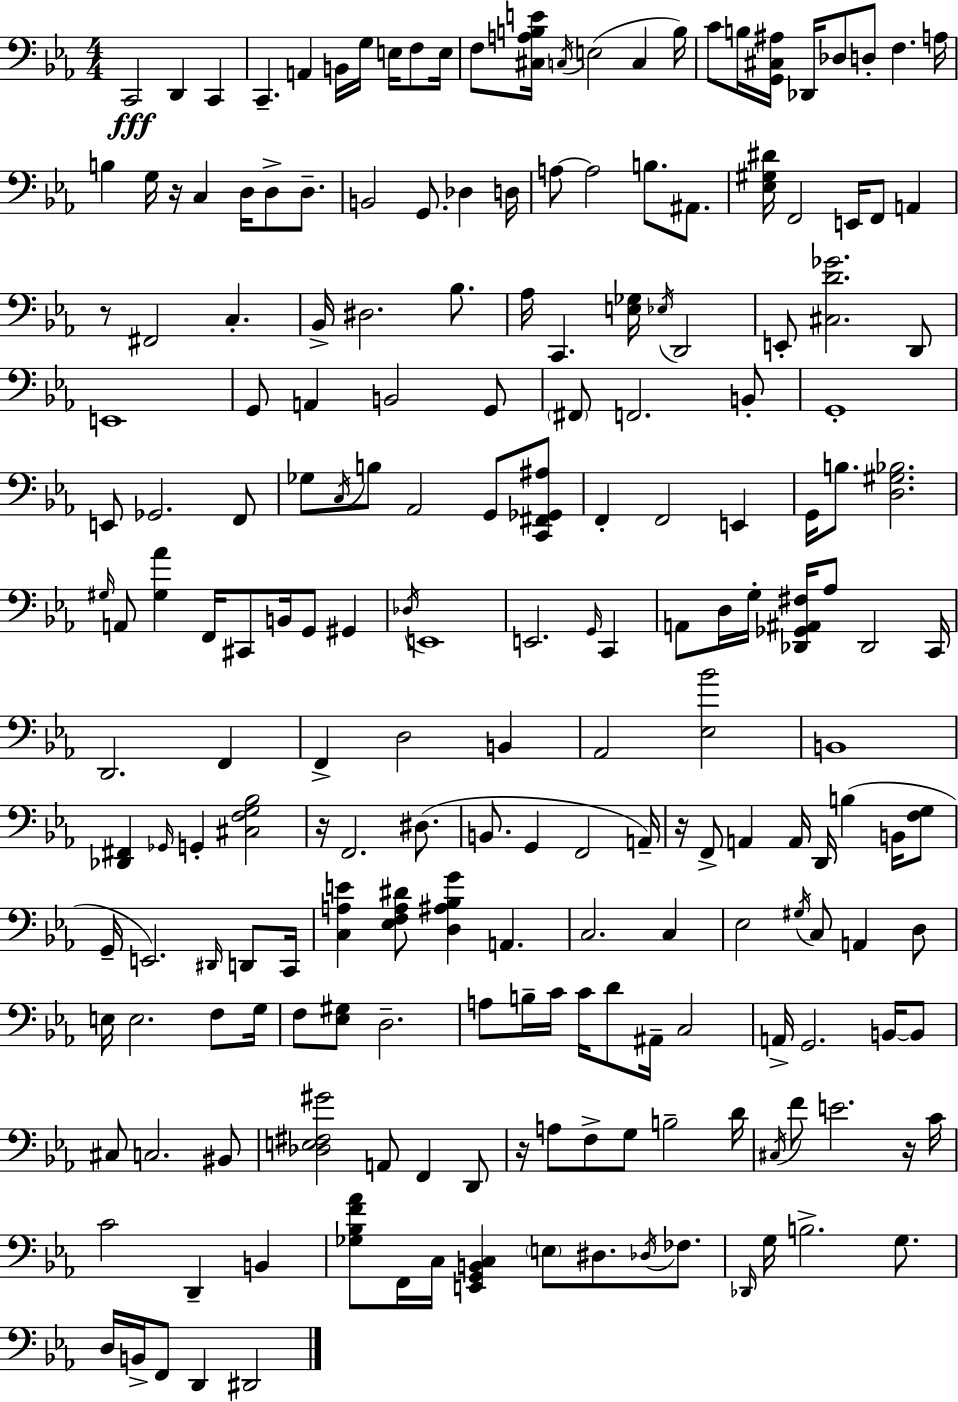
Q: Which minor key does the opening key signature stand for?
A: C minor